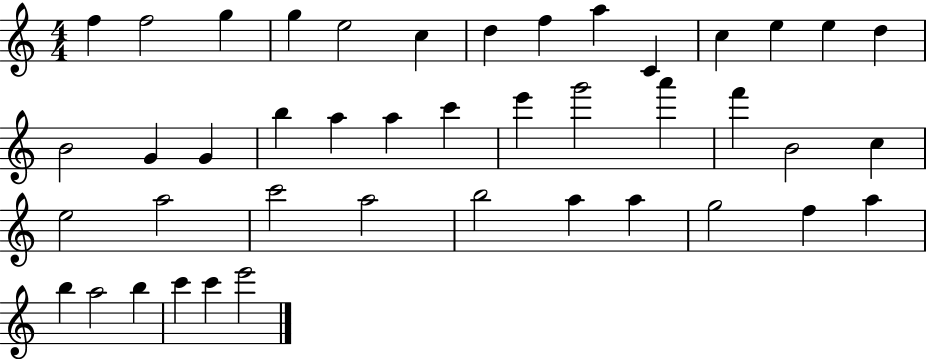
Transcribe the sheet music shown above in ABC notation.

X:1
T:
M:4/4
L:1/8
K:C
f2 f4 g2 | g2 e4 c2 | d2 f2 a2 C2 | c2 e2 e2 d2 |
B4 G2 G2 | b2 a2 a2 c'2 | e'2 g'4 a'2 | f'2 B4 c2 |
e4 a4 | c'4 a4 | b4 a2 a2 | g4 f2 a2 |
b2 a4 b2 | c'2 c'2 e'4 |]